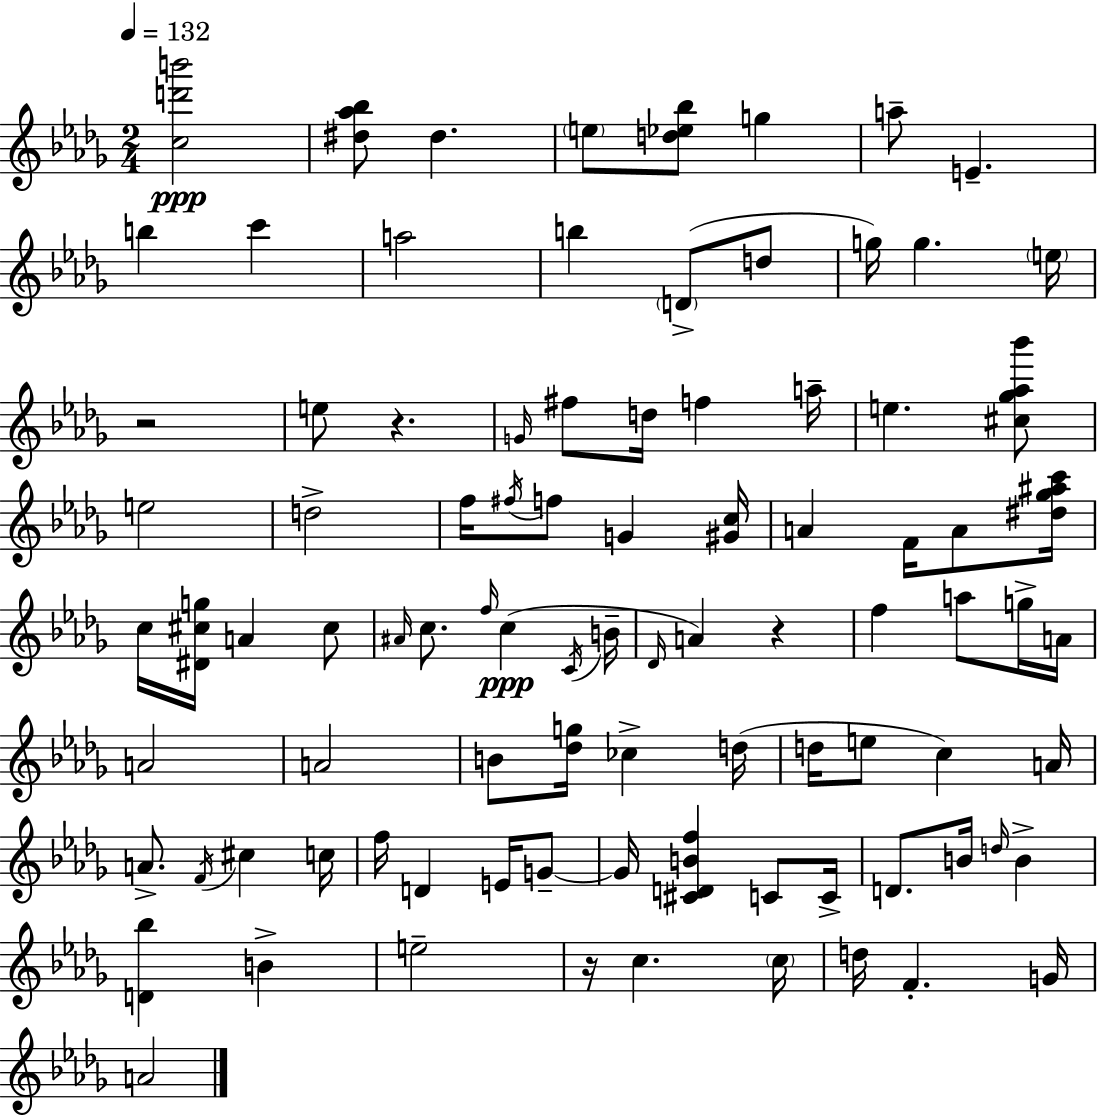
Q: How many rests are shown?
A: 4